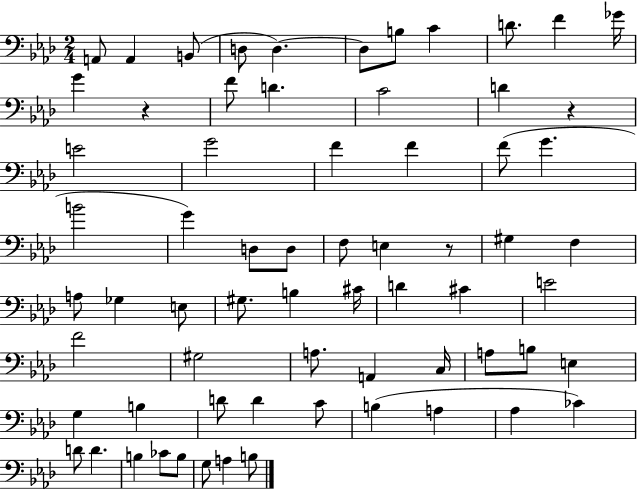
A2/e A2/q B2/e D3/e D3/q. D3/e B3/e C4/q D4/e. F4/q Gb4/s G4/q R/q F4/e D4/q. C4/h D4/q R/q E4/h G4/h F4/q F4/q F4/e G4/q. B4/h G4/q D3/e D3/e F3/e E3/q R/e G#3/q F3/q A3/e Gb3/q E3/e G#3/e. B3/q C#4/s D4/q C#4/q E4/h F4/h G#3/h A3/e. A2/q C3/s A3/e B3/e E3/q G3/q B3/q D4/e D4/q C4/e B3/q A3/q Ab3/q Cb4/q D4/e D4/q. B3/q Cb4/e B3/e G3/e A3/q B3/e